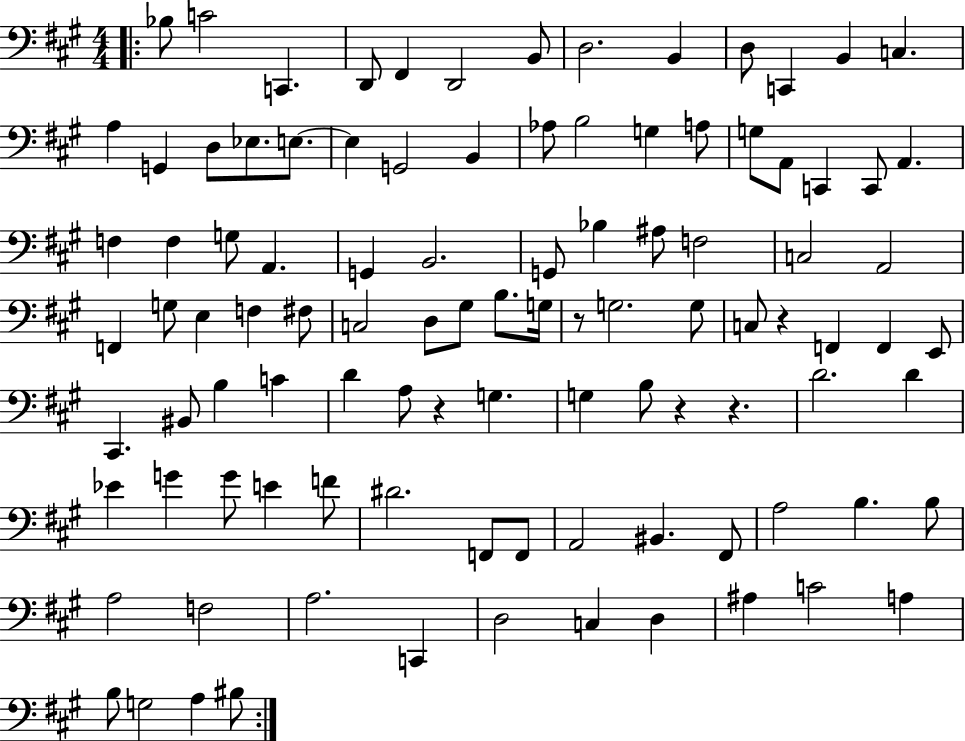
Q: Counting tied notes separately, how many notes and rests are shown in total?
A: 102